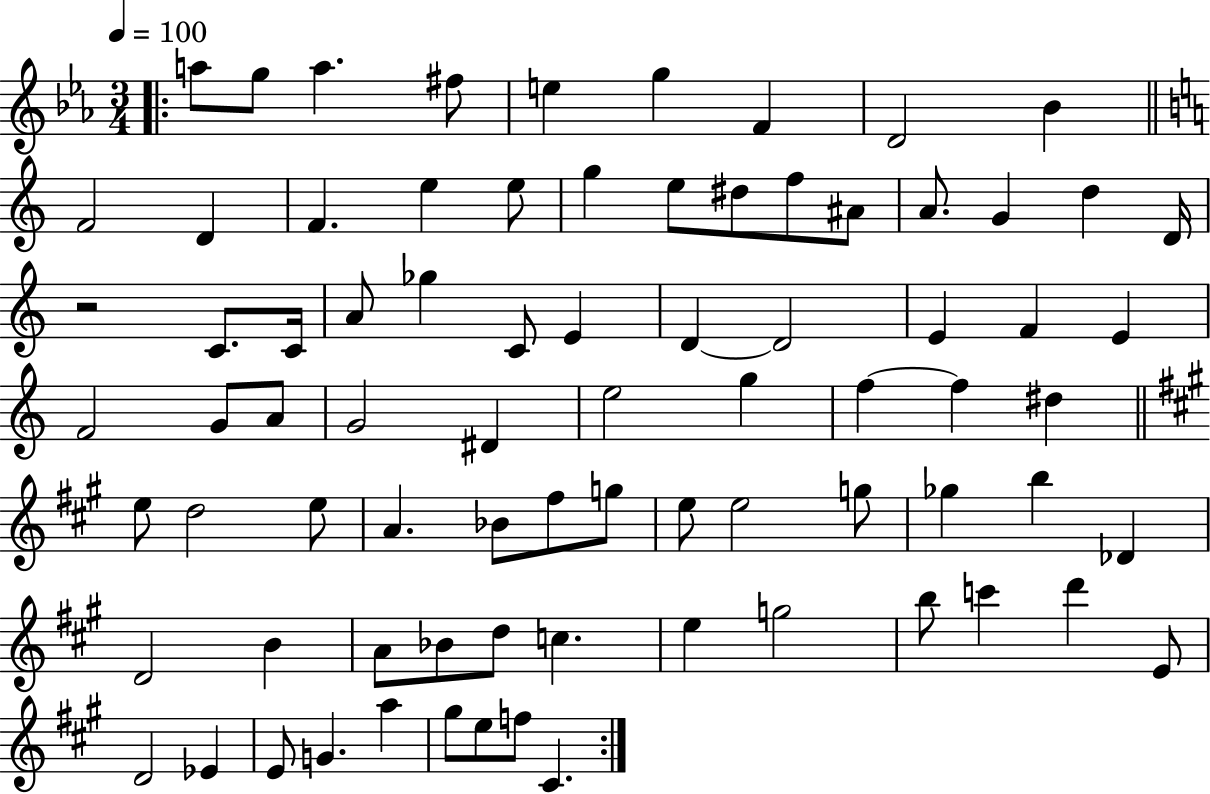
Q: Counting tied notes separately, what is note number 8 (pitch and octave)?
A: D4